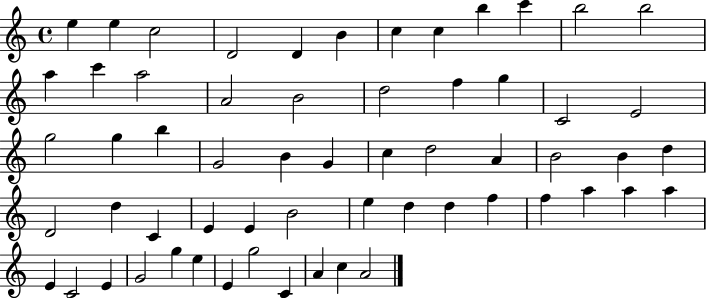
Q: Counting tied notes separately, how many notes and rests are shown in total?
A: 60